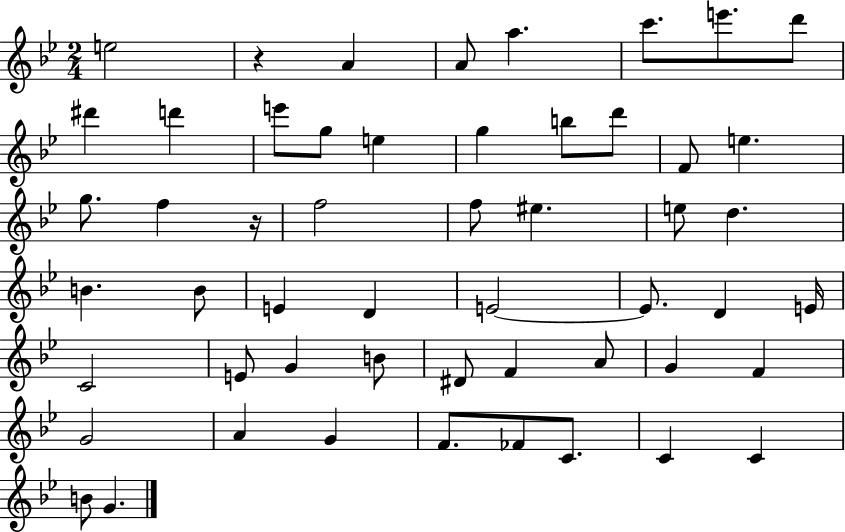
X:1
T:
M:2/4
L:1/8
K:Bb
=e4 | z2 A2 | A a3 | c'3/2 =e'3/2 d' |
^d'2 =d'2 | =e' g =e2 | g2 =b d' | F =e3 |
g3/2 f2 z/2 | f4 | f ^e3 | =e d3 |
=B3 =B | =E2 D2 | =E4- | =E3/2 D2 =E/2 |
C4 | =E G2 =B | ^D F2 A | G2 F2 |
G4 | A2 G2 | F3/2 _F C3/2 | C2 C2 |
=B G3 |]